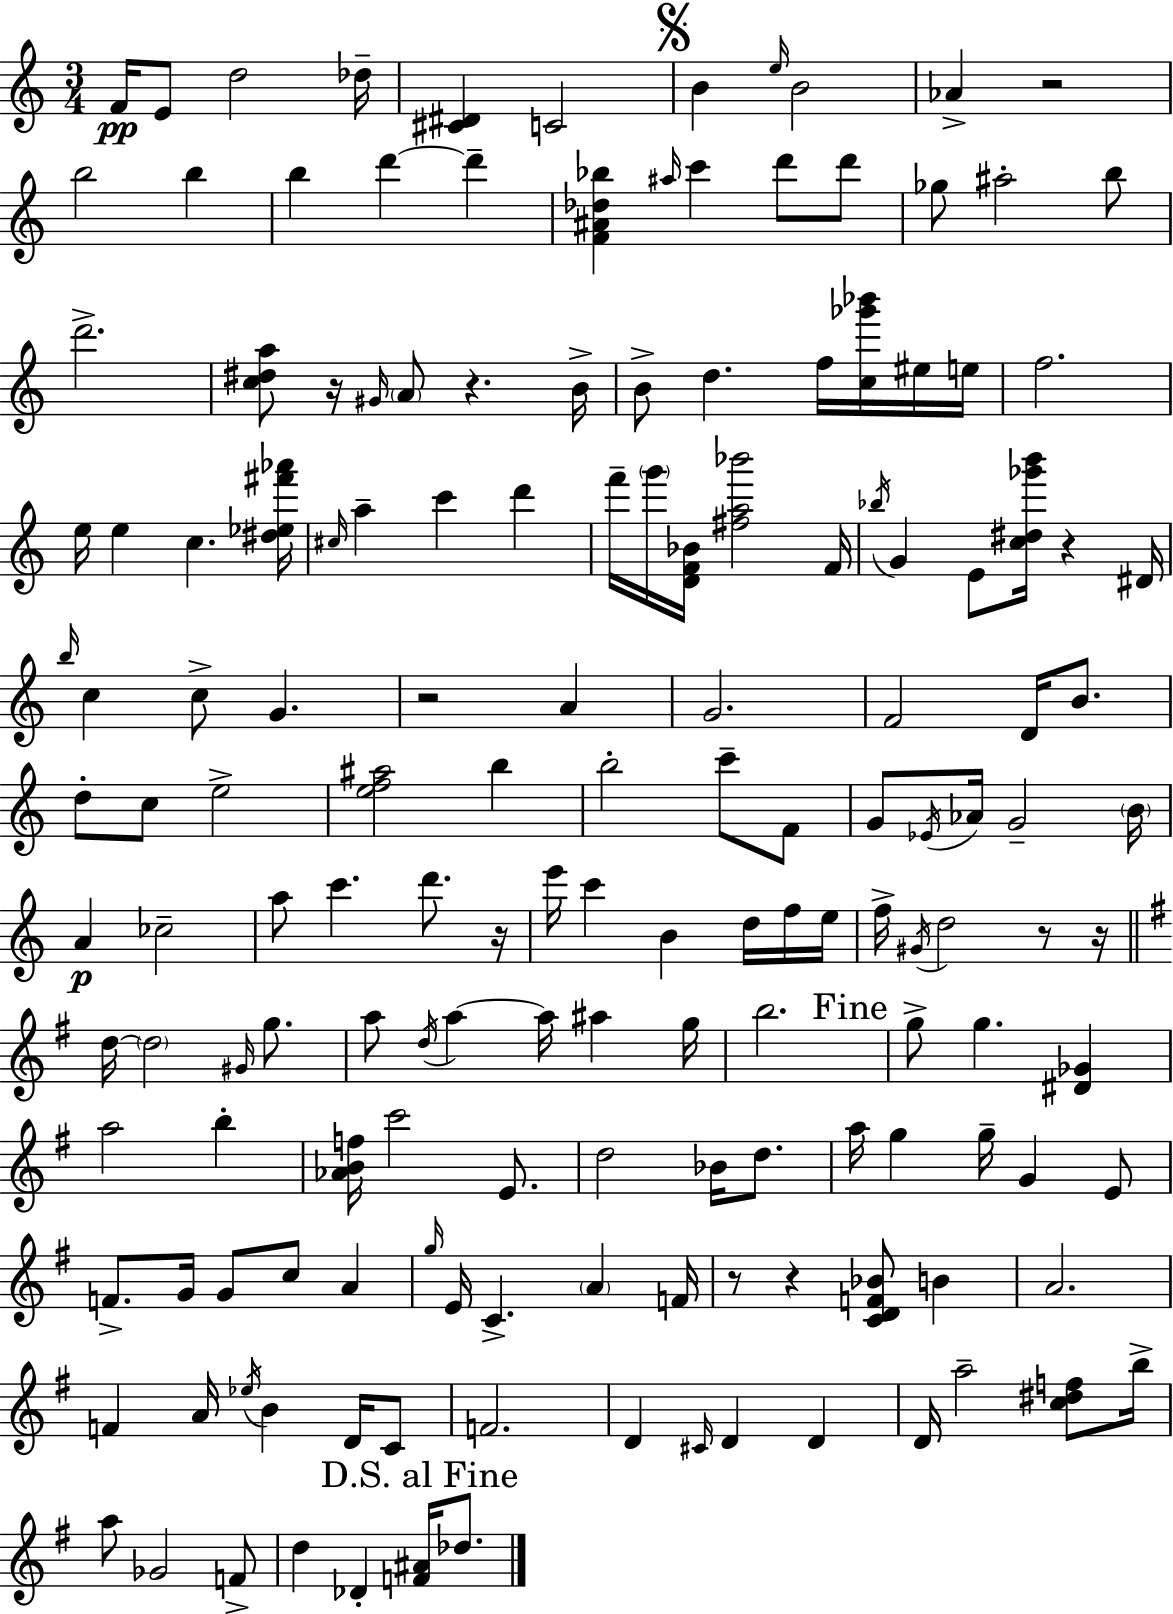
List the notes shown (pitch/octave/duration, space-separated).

F4/s E4/e D5/h Db5/s [C#4,D#4]/q C4/h B4/q {E5/s} B4/h Ab4/q R/h B5/h B5/q B5/q D6/q D6/q [F4,A#4,Db5,Bb5]/q {A#5/s} C6/q D6/e D6/e Gb5/e A#5/h B5/e D6/h. [C5,D#5,A5]/e R/s {G#4/s} A4/e R/q. B4/s B4/e D5/q. F5/s [C5,Gb6,Bb6]/s E#5/s E5/s F5/h. E5/s E5/q C5/q. [D#5,Eb5,F#6,Ab6]/s {C#5/s} A5/q C6/q D6/q F6/s G6/s [D4,F4,Bb4]/s [F#5,A5,Bb6]/h F4/s {Bb5/s} G4/q E4/e [C5,D#5,Gb6,B6]/s R/q D#4/s {B5/s} C5/q C5/e G4/q. R/h A4/q G4/h. F4/h D4/s B4/e. D5/e C5/e E5/h [E5,F5,A#5]/h B5/q B5/h C6/e F4/e G4/e {Eb4/s} Ab4/s G4/h B4/s A4/q Cb5/h A5/e C6/q. D6/e. R/s E6/s C6/q B4/q D5/s F5/s E5/s F5/s {G#4/s} D5/h R/e R/s D5/s D5/h {G#4/s} G5/e. A5/e {D5/s} A5/q A5/s A#5/q G5/s B5/h. G5/e G5/q. [D#4,Gb4]/q A5/h B5/q [Ab4,B4,F5]/s C6/h E4/e. D5/h Bb4/s D5/e. A5/s G5/q G5/s G4/q E4/e F4/e. G4/s G4/e C5/e A4/q {G5/s} E4/s C4/q. A4/q F4/s R/e R/q [C4,D4,F4,Bb4]/e B4/q A4/h. F4/q A4/s {Eb5/s} B4/q D4/s C4/e F4/h. D4/q {C#4/s} D4/q D4/q D4/s A5/h [C5,D#5,F5]/e B5/s A5/e Gb4/h F4/e D5/q Db4/q [F4,A#4]/s Db5/e.